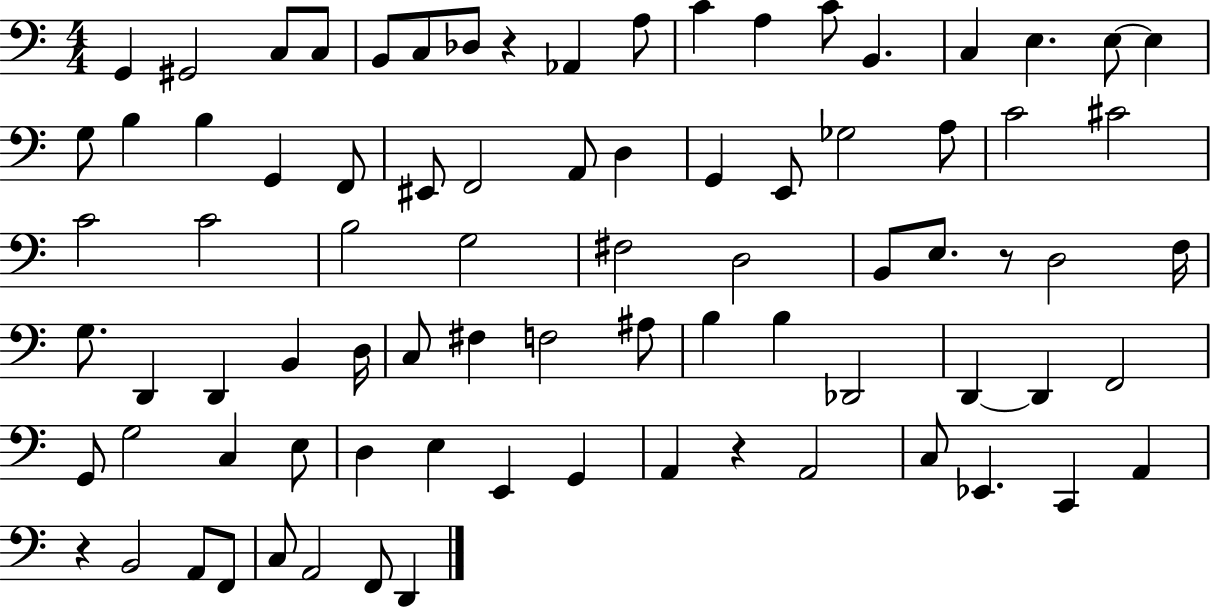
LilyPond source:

{
  \clef bass
  \numericTimeSignature
  \time 4/4
  \key c \major
  g,4 gis,2 c8 c8 | b,8 c8 des8 r4 aes,4 a8 | c'4 a4 c'8 b,4. | c4 e4. e8~ e4 | \break g8 b4 b4 g,4 f,8 | eis,8 f,2 a,8 d4 | g,4 e,8 ges2 a8 | c'2 cis'2 | \break c'2 c'2 | b2 g2 | fis2 d2 | b,8 e8. r8 d2 f16 | \break g8. d,4 d,4 b,4 d16 | c8 fis4 f2 ais8 | b4 b4 des,2 | d,4~ d,4 f,2 | \break g,8 g2 c4 e8 | d4 e4 e,4 g,4 | a,4 r4 a,2 | c8 ees,4. c,4 a,4 | \break r4 b,2 a,8 f,8 | c8 a,2 f,8 d,4 | \bar "|."
}